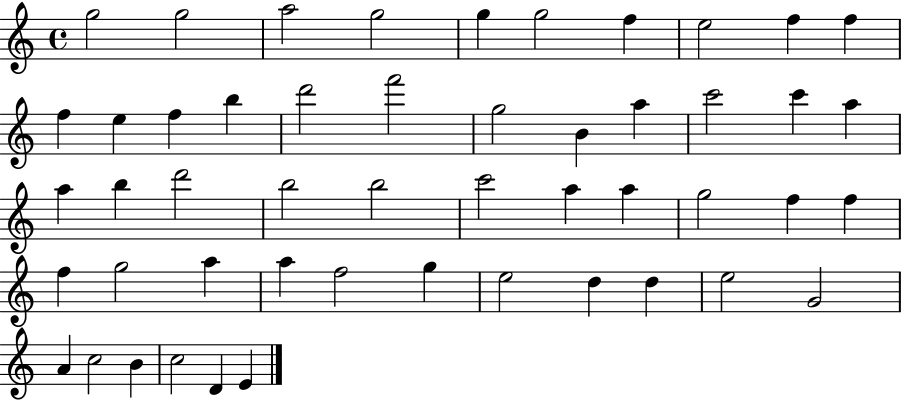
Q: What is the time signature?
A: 4/4